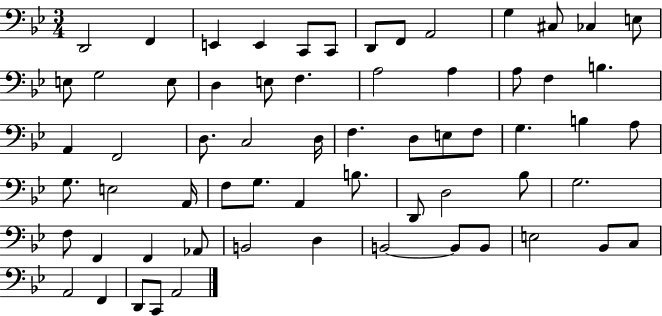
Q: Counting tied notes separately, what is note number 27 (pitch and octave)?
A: D3